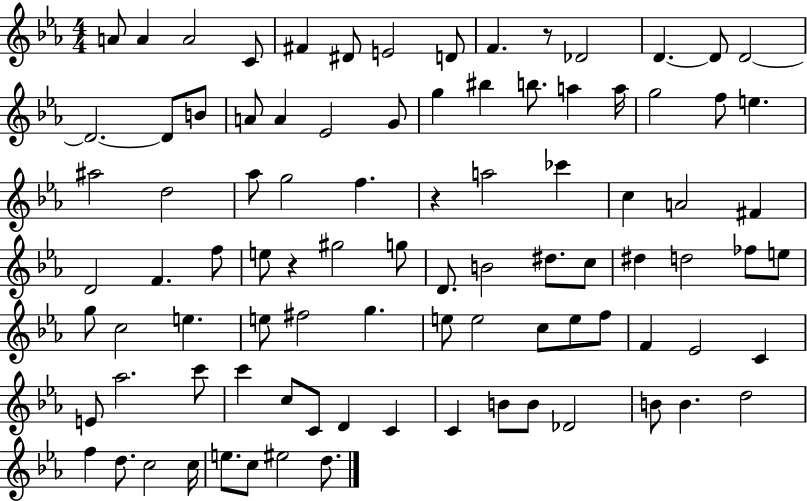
X:1
T:
M:4/4
L:1/8
K:Eb
=A =A2 =A4 C | ^F2 ^D =E4 =D | F3 z _D4 | D3- D D4- |
D6- D =B | =A =A2 E4 G | g2 ^b2 =b3/2 =a2 =a/2 | g4 f =e3 |
^a4 d4 | a g4 f3 | z2 =a4 _c'2 | c2 =A4 ^F2 |
D4 F3 f | =e z2 ^g4 =g | D3/2 =B4 ^d3/2 c | ^d2 =d4 _f =e |
g c4 =e3 | =e ^f4 g3 | =e =e4 c =e f | F2 E4 C2 |
=E a6 c' | c'2 c C D2 C2 | C2 =B =B _D4 | =B =B3 d4 |
f2 d3/2 c4 c/2 | =e3/2 c ^e4 d3/2 |]